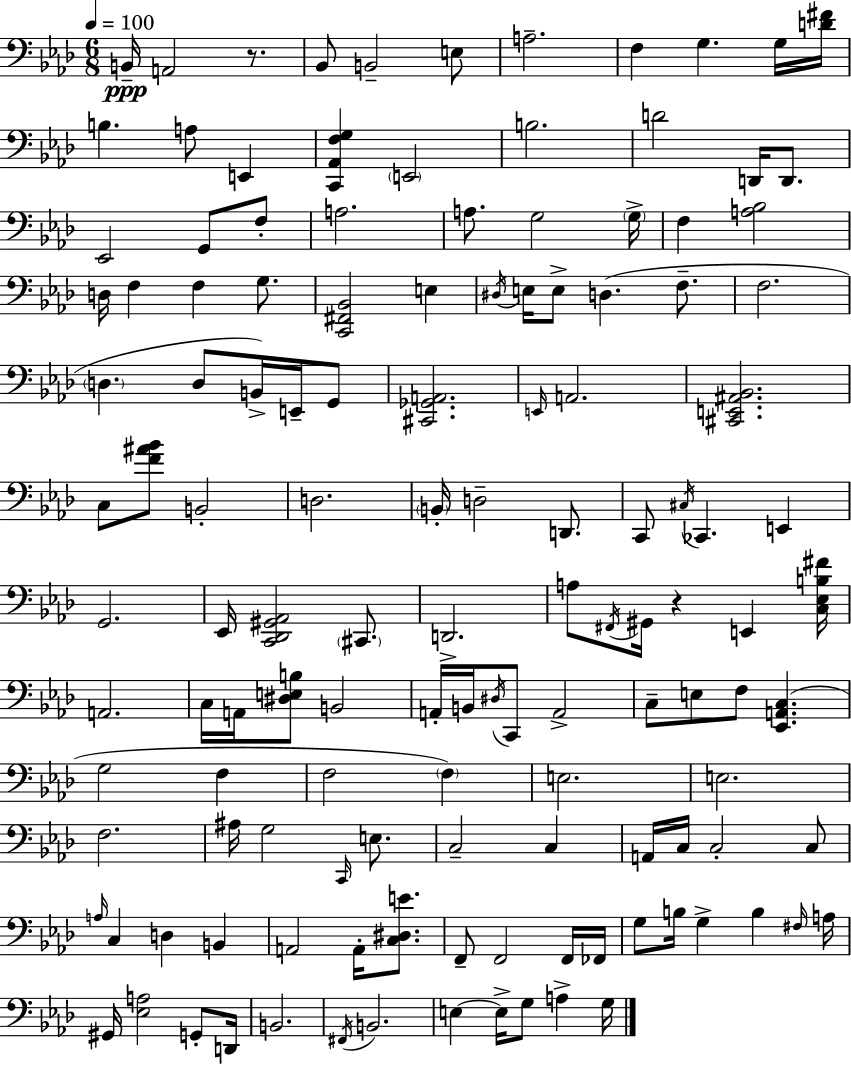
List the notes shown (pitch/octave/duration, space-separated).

B2/s A2/h R/e. Bb2/e B2/h E3/e A3/h. F3/q G3/q. G3/s [D4,F#4]/s B3/q. A3/e E2/q [C2,Ab2,F3,G3]/q E2/h B3/h. D4/h D2/s D2/e. Eb2/h G2/e F3/e A3/h. A3/e. G3/h G3/s F3/q [A3,Bb3]/h D3/s F3/q F3/q G3/e. [C2,F#2,Bb2]/h E3/q {D#3/s} E3/s E3/e D3/q. F3/e. F3/h. D3/q. D3/e B2/s E2/s G2/e [C#2,Gb2,A2]/h. {E2/s} A2/h. [C#2,E2,A#2,Bb2]/h. C3/e [F4,A#4,Bb4]/e B2/h D3/h. B2/s D3/h D2/e. C2/e {C#3/s} Cb2/q. E2/q G2/h. Eb2/s [C2,Db2,G#2,Ab2]/h C#2/e. D2/h. A3/e {F#2/s} G#2/s R/q E2/q [C3,Eb3,B3,F#4]/s A2/h. C3/s A2/s [D#3,E3,B3]/e B2/h A2/s B2/s {D#3/s} C2/e A2/h C3/e E3/e F3/e [Eb2,A2,C3]/q. G3/h F3/q F3/h F3/q E3/h. E3/h. F3/h. A#3/s G3/h {C2/s} E3/e. C3/h C3/q A2/s C3/s C3/h C3/e {A3/s} C3/q D3/q B2/q A2/h A2/s [C3,D#3,E4]/e. F2/e F2/h F2/s Fb2/s G3/e B3/s G3/q B3/q {F#3/s} A3/s G#2/s [Eb3,A3]/h G2/e D2/s B2/h. {F#2/s} B2/h. E3/q E3/s G3/e A3/q G3/s